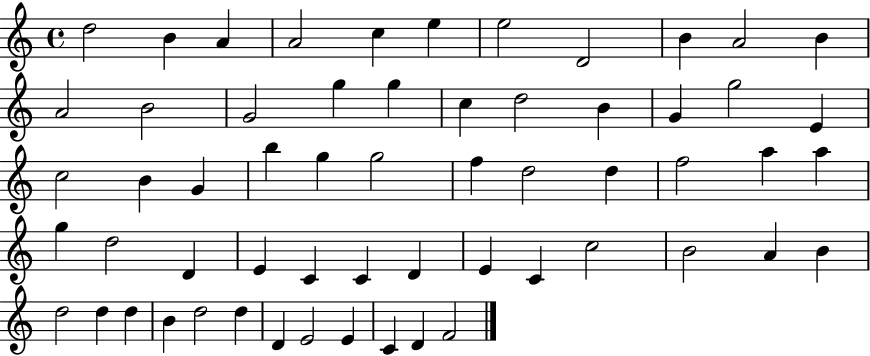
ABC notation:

X:1
T:
M:C
L:1/8
K:C
d4 B2 A2 | A4 c2 e2 | e4 D4 | B2 A4 B2 |
A4 B4 | G4 g2 g2 | c2 d4 B2 | G2 g4 E2 |
c4 B2 G2 | b2 g2 g4 | f2 d4 d2 | f4 a2 a2 |
g2 d4 D2 | E2 C2 C2 D2 | E2 C2 c4 | B4 A2 B2 |
d4 d2 d2 | B2 d4 d2 | D2 E4 E2 | C2 D2 F4 |]